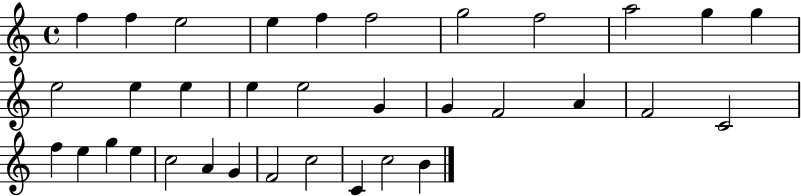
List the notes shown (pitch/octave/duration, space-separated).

F5/q F5/q E5/h E5/q F5/q F5/h G5/h F5/h A5/h G5/q G5/q E5/h E5/q E5/q E5/q E5/h G4/q G4/q F4/h A4/q F4/h C4/h F5/q E5/q G5/q E5/q C5/h A4/q G4/q F4/h C5/h C4/q C5/h B4/q